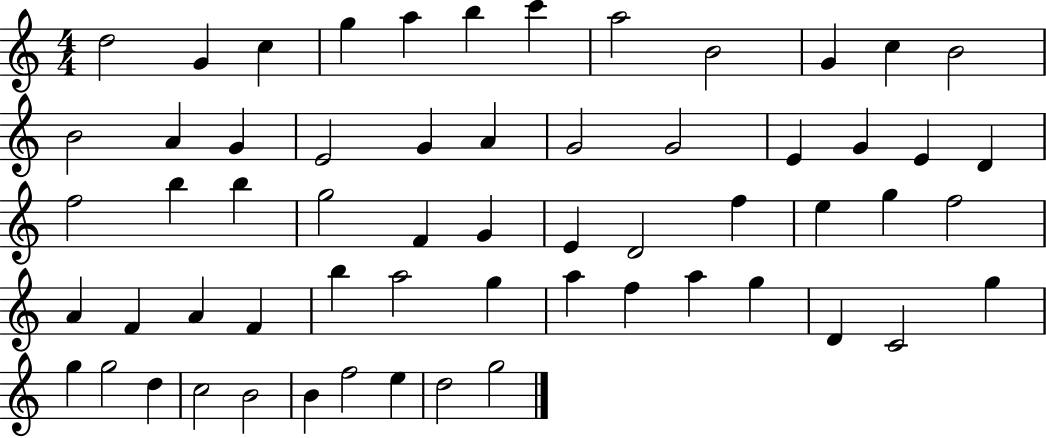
{
  \clef treble
  \numericTimeSignature
  \time 4/4
  \key c \major
  d''2 g'4 c''4 | g''4 a''4 b''4 c'''4 | a''2 b'2 | g'4 c''4 b'2 | \break b'2 a'4 g'4 | e'2 g'4 a'4 | g'2 g'2 | e'4 g'4 e'4 d'4 | \break f''2 b''4 b''4 | g''2 f'4 g'4 | e'4 d'2 f''4 | e''4 g''4 f''2 | \break a'4 f'4 a'4 f'4 | b''4 a''2 g''4 | a''4 f''4 a''4 g''4 | d'4 c'2 g''4 | \break g''4 g''2 d''4 | c''2 b'2 | b'4 f''2 e''4 | d''2 g''2 | \break \bar "|."
}